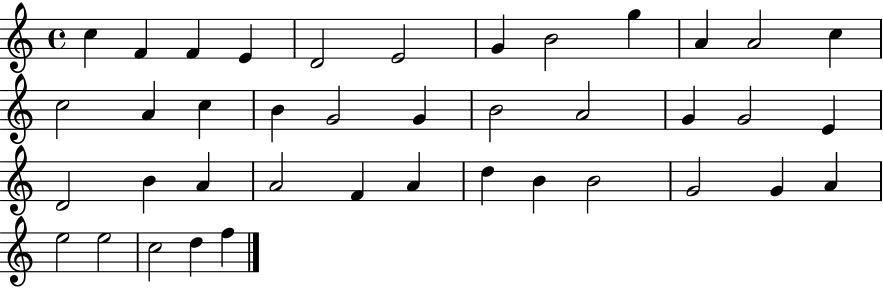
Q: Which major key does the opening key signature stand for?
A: C major